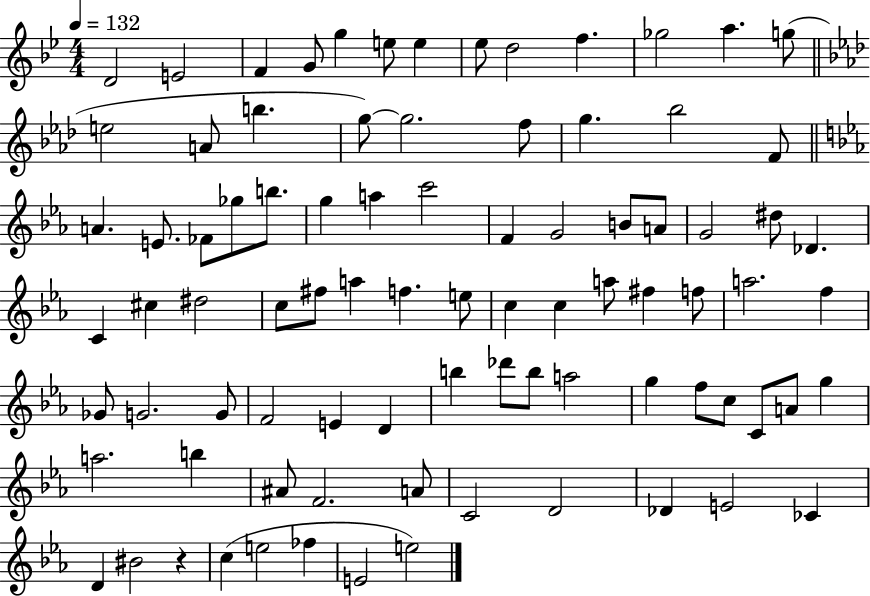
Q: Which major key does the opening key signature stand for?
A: Bb major